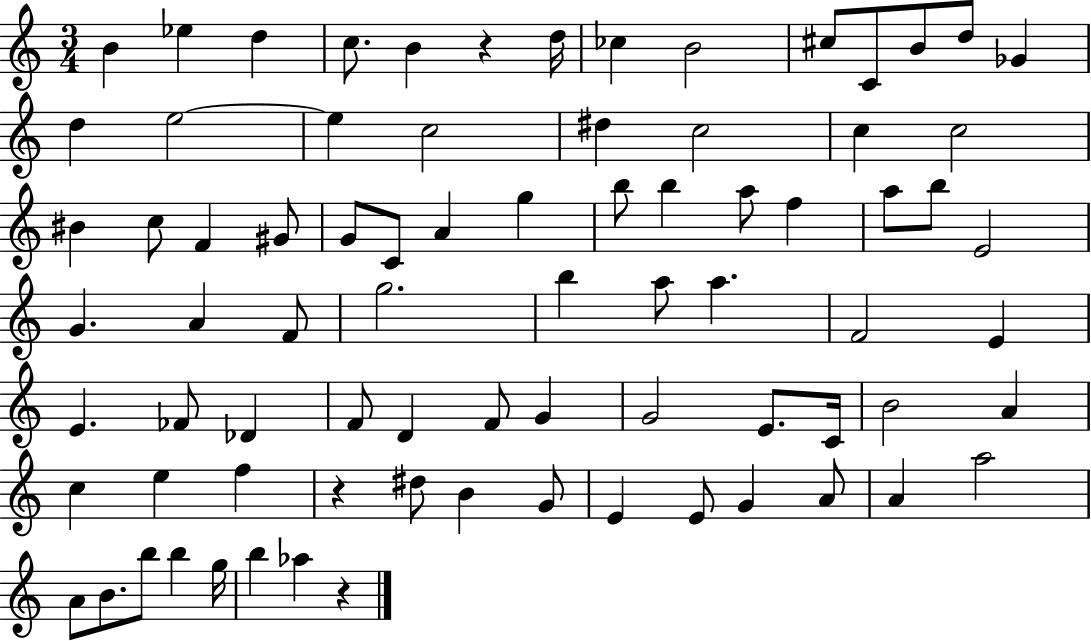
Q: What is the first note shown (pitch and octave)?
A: B4